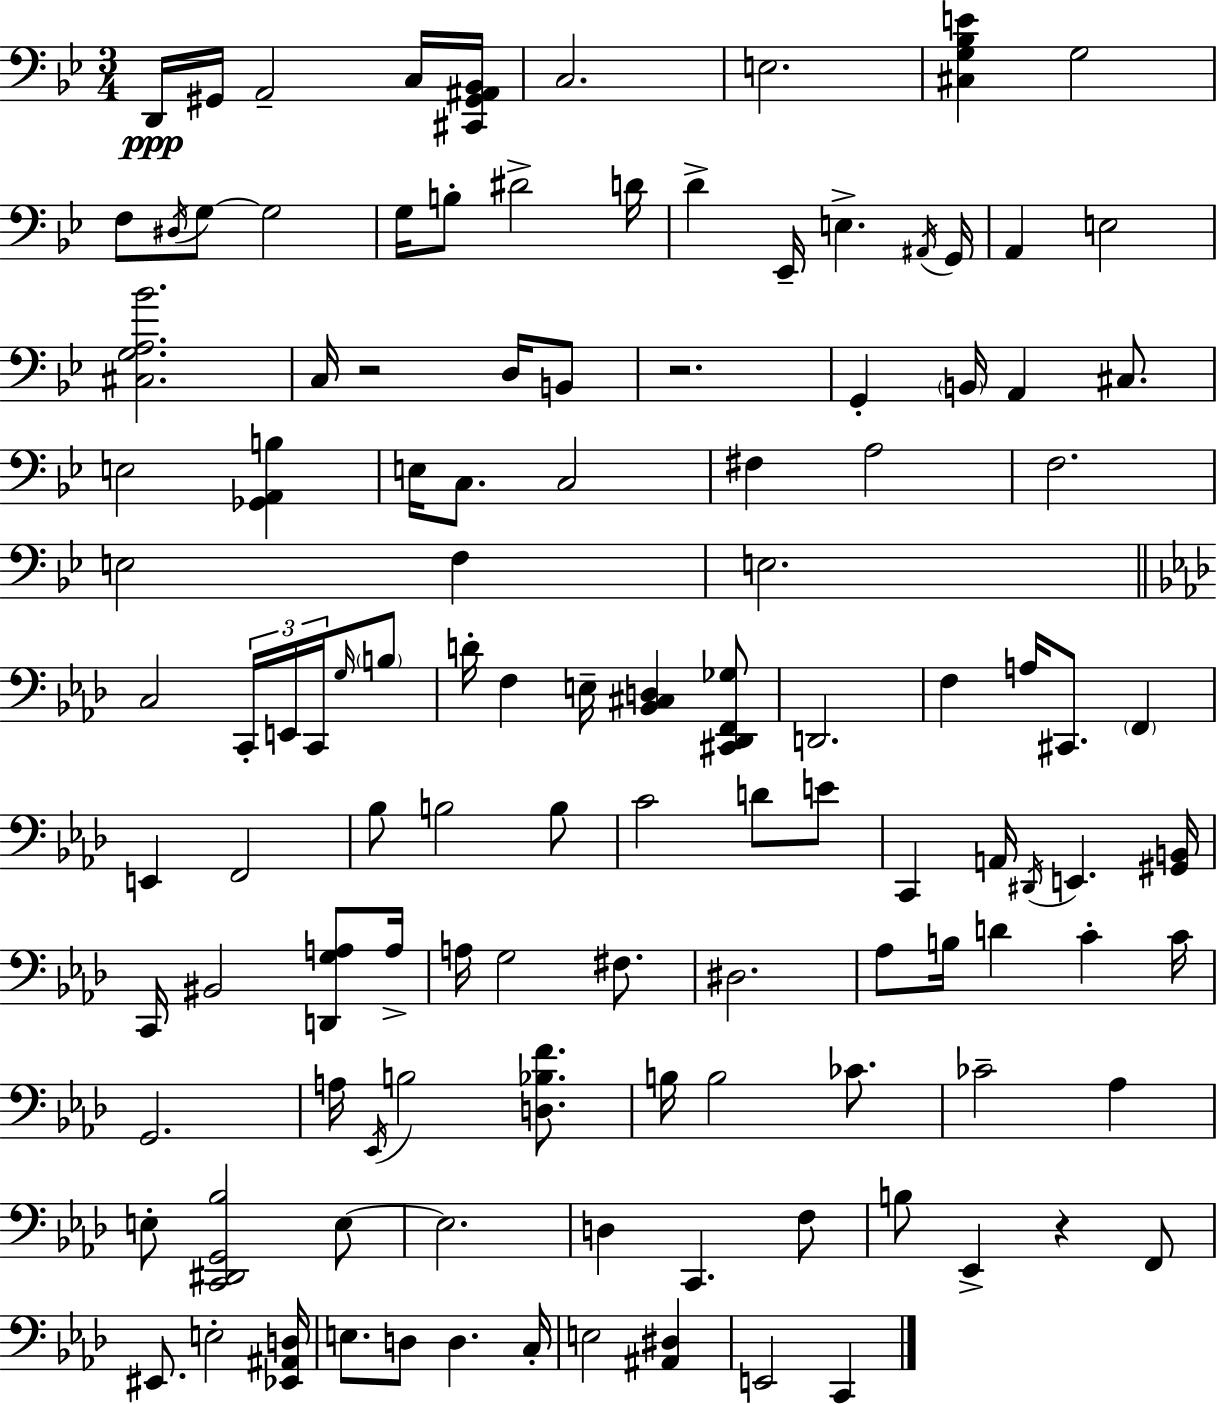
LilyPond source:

{
  \clef bass
  \numericTimeSignature
  \time 3/4
  \key g \minor
  d,16\ppp gis,16 a,2-- c16 <cis, gis, ais, bes,>16 | c2. | e2. | <cis g bes e'>4 g2 | \break f8 \acciaccatura { dis16 } g8~ g2 | g16 b8-. dis'2-> d'16 | d'4-> ees,16-- e4.-> \acciaccatura { ais,16 } g,16 | a,4 e2 | \break <cis g a bes'>2. | c16 r2 d16 b,8 | r2. | g,4-. \parenthesize b,16 a,4 cis8. | \break e2 <ges, a, b>4 | e16 c8. c2 | fis4 a2 | f2. | \break e2 f4 | e2. | \bar "||" \break \key aes \major c2 \tuplet 3/2 { c,16-. e,16 c,16 } \grace { g16 } \parenthesize b8 | d'16-. f4 e16-- <bes, cis d>4 <cis, des, f, ges>8 | d,2. | f4 a16 cis,8. \parenthesize f,4 | \break e,4 f,2 | bes8 b2 b8 | c'2 d'8 e'8 | c,4 a,16 \acciaccatura { dis,16 } e,4. <gis, b,>16 | \break c,16 bis,2 <d, g a>8 a16-> | a16 g2 fis8. | dis2. | aes8 b16 d'4 c'4-. c'16 | \break g,2. | a16 \acciaccatura { ees,16 } b2 <d bes f'>8. | b16 b2 ces'8. | ces'2-- aes4 | \break e8-. <c, dis, g, bes>2 e8~ | e2. | d4 c,4. f8 | b8 ees,4-> r4 f,8 | \break eis,8. e2-. <ees, ais, d>16 | e8. d8 d4. c16-. | e2 <ais, dis>4 | e,2 c,4 | \break \bar "|."
}